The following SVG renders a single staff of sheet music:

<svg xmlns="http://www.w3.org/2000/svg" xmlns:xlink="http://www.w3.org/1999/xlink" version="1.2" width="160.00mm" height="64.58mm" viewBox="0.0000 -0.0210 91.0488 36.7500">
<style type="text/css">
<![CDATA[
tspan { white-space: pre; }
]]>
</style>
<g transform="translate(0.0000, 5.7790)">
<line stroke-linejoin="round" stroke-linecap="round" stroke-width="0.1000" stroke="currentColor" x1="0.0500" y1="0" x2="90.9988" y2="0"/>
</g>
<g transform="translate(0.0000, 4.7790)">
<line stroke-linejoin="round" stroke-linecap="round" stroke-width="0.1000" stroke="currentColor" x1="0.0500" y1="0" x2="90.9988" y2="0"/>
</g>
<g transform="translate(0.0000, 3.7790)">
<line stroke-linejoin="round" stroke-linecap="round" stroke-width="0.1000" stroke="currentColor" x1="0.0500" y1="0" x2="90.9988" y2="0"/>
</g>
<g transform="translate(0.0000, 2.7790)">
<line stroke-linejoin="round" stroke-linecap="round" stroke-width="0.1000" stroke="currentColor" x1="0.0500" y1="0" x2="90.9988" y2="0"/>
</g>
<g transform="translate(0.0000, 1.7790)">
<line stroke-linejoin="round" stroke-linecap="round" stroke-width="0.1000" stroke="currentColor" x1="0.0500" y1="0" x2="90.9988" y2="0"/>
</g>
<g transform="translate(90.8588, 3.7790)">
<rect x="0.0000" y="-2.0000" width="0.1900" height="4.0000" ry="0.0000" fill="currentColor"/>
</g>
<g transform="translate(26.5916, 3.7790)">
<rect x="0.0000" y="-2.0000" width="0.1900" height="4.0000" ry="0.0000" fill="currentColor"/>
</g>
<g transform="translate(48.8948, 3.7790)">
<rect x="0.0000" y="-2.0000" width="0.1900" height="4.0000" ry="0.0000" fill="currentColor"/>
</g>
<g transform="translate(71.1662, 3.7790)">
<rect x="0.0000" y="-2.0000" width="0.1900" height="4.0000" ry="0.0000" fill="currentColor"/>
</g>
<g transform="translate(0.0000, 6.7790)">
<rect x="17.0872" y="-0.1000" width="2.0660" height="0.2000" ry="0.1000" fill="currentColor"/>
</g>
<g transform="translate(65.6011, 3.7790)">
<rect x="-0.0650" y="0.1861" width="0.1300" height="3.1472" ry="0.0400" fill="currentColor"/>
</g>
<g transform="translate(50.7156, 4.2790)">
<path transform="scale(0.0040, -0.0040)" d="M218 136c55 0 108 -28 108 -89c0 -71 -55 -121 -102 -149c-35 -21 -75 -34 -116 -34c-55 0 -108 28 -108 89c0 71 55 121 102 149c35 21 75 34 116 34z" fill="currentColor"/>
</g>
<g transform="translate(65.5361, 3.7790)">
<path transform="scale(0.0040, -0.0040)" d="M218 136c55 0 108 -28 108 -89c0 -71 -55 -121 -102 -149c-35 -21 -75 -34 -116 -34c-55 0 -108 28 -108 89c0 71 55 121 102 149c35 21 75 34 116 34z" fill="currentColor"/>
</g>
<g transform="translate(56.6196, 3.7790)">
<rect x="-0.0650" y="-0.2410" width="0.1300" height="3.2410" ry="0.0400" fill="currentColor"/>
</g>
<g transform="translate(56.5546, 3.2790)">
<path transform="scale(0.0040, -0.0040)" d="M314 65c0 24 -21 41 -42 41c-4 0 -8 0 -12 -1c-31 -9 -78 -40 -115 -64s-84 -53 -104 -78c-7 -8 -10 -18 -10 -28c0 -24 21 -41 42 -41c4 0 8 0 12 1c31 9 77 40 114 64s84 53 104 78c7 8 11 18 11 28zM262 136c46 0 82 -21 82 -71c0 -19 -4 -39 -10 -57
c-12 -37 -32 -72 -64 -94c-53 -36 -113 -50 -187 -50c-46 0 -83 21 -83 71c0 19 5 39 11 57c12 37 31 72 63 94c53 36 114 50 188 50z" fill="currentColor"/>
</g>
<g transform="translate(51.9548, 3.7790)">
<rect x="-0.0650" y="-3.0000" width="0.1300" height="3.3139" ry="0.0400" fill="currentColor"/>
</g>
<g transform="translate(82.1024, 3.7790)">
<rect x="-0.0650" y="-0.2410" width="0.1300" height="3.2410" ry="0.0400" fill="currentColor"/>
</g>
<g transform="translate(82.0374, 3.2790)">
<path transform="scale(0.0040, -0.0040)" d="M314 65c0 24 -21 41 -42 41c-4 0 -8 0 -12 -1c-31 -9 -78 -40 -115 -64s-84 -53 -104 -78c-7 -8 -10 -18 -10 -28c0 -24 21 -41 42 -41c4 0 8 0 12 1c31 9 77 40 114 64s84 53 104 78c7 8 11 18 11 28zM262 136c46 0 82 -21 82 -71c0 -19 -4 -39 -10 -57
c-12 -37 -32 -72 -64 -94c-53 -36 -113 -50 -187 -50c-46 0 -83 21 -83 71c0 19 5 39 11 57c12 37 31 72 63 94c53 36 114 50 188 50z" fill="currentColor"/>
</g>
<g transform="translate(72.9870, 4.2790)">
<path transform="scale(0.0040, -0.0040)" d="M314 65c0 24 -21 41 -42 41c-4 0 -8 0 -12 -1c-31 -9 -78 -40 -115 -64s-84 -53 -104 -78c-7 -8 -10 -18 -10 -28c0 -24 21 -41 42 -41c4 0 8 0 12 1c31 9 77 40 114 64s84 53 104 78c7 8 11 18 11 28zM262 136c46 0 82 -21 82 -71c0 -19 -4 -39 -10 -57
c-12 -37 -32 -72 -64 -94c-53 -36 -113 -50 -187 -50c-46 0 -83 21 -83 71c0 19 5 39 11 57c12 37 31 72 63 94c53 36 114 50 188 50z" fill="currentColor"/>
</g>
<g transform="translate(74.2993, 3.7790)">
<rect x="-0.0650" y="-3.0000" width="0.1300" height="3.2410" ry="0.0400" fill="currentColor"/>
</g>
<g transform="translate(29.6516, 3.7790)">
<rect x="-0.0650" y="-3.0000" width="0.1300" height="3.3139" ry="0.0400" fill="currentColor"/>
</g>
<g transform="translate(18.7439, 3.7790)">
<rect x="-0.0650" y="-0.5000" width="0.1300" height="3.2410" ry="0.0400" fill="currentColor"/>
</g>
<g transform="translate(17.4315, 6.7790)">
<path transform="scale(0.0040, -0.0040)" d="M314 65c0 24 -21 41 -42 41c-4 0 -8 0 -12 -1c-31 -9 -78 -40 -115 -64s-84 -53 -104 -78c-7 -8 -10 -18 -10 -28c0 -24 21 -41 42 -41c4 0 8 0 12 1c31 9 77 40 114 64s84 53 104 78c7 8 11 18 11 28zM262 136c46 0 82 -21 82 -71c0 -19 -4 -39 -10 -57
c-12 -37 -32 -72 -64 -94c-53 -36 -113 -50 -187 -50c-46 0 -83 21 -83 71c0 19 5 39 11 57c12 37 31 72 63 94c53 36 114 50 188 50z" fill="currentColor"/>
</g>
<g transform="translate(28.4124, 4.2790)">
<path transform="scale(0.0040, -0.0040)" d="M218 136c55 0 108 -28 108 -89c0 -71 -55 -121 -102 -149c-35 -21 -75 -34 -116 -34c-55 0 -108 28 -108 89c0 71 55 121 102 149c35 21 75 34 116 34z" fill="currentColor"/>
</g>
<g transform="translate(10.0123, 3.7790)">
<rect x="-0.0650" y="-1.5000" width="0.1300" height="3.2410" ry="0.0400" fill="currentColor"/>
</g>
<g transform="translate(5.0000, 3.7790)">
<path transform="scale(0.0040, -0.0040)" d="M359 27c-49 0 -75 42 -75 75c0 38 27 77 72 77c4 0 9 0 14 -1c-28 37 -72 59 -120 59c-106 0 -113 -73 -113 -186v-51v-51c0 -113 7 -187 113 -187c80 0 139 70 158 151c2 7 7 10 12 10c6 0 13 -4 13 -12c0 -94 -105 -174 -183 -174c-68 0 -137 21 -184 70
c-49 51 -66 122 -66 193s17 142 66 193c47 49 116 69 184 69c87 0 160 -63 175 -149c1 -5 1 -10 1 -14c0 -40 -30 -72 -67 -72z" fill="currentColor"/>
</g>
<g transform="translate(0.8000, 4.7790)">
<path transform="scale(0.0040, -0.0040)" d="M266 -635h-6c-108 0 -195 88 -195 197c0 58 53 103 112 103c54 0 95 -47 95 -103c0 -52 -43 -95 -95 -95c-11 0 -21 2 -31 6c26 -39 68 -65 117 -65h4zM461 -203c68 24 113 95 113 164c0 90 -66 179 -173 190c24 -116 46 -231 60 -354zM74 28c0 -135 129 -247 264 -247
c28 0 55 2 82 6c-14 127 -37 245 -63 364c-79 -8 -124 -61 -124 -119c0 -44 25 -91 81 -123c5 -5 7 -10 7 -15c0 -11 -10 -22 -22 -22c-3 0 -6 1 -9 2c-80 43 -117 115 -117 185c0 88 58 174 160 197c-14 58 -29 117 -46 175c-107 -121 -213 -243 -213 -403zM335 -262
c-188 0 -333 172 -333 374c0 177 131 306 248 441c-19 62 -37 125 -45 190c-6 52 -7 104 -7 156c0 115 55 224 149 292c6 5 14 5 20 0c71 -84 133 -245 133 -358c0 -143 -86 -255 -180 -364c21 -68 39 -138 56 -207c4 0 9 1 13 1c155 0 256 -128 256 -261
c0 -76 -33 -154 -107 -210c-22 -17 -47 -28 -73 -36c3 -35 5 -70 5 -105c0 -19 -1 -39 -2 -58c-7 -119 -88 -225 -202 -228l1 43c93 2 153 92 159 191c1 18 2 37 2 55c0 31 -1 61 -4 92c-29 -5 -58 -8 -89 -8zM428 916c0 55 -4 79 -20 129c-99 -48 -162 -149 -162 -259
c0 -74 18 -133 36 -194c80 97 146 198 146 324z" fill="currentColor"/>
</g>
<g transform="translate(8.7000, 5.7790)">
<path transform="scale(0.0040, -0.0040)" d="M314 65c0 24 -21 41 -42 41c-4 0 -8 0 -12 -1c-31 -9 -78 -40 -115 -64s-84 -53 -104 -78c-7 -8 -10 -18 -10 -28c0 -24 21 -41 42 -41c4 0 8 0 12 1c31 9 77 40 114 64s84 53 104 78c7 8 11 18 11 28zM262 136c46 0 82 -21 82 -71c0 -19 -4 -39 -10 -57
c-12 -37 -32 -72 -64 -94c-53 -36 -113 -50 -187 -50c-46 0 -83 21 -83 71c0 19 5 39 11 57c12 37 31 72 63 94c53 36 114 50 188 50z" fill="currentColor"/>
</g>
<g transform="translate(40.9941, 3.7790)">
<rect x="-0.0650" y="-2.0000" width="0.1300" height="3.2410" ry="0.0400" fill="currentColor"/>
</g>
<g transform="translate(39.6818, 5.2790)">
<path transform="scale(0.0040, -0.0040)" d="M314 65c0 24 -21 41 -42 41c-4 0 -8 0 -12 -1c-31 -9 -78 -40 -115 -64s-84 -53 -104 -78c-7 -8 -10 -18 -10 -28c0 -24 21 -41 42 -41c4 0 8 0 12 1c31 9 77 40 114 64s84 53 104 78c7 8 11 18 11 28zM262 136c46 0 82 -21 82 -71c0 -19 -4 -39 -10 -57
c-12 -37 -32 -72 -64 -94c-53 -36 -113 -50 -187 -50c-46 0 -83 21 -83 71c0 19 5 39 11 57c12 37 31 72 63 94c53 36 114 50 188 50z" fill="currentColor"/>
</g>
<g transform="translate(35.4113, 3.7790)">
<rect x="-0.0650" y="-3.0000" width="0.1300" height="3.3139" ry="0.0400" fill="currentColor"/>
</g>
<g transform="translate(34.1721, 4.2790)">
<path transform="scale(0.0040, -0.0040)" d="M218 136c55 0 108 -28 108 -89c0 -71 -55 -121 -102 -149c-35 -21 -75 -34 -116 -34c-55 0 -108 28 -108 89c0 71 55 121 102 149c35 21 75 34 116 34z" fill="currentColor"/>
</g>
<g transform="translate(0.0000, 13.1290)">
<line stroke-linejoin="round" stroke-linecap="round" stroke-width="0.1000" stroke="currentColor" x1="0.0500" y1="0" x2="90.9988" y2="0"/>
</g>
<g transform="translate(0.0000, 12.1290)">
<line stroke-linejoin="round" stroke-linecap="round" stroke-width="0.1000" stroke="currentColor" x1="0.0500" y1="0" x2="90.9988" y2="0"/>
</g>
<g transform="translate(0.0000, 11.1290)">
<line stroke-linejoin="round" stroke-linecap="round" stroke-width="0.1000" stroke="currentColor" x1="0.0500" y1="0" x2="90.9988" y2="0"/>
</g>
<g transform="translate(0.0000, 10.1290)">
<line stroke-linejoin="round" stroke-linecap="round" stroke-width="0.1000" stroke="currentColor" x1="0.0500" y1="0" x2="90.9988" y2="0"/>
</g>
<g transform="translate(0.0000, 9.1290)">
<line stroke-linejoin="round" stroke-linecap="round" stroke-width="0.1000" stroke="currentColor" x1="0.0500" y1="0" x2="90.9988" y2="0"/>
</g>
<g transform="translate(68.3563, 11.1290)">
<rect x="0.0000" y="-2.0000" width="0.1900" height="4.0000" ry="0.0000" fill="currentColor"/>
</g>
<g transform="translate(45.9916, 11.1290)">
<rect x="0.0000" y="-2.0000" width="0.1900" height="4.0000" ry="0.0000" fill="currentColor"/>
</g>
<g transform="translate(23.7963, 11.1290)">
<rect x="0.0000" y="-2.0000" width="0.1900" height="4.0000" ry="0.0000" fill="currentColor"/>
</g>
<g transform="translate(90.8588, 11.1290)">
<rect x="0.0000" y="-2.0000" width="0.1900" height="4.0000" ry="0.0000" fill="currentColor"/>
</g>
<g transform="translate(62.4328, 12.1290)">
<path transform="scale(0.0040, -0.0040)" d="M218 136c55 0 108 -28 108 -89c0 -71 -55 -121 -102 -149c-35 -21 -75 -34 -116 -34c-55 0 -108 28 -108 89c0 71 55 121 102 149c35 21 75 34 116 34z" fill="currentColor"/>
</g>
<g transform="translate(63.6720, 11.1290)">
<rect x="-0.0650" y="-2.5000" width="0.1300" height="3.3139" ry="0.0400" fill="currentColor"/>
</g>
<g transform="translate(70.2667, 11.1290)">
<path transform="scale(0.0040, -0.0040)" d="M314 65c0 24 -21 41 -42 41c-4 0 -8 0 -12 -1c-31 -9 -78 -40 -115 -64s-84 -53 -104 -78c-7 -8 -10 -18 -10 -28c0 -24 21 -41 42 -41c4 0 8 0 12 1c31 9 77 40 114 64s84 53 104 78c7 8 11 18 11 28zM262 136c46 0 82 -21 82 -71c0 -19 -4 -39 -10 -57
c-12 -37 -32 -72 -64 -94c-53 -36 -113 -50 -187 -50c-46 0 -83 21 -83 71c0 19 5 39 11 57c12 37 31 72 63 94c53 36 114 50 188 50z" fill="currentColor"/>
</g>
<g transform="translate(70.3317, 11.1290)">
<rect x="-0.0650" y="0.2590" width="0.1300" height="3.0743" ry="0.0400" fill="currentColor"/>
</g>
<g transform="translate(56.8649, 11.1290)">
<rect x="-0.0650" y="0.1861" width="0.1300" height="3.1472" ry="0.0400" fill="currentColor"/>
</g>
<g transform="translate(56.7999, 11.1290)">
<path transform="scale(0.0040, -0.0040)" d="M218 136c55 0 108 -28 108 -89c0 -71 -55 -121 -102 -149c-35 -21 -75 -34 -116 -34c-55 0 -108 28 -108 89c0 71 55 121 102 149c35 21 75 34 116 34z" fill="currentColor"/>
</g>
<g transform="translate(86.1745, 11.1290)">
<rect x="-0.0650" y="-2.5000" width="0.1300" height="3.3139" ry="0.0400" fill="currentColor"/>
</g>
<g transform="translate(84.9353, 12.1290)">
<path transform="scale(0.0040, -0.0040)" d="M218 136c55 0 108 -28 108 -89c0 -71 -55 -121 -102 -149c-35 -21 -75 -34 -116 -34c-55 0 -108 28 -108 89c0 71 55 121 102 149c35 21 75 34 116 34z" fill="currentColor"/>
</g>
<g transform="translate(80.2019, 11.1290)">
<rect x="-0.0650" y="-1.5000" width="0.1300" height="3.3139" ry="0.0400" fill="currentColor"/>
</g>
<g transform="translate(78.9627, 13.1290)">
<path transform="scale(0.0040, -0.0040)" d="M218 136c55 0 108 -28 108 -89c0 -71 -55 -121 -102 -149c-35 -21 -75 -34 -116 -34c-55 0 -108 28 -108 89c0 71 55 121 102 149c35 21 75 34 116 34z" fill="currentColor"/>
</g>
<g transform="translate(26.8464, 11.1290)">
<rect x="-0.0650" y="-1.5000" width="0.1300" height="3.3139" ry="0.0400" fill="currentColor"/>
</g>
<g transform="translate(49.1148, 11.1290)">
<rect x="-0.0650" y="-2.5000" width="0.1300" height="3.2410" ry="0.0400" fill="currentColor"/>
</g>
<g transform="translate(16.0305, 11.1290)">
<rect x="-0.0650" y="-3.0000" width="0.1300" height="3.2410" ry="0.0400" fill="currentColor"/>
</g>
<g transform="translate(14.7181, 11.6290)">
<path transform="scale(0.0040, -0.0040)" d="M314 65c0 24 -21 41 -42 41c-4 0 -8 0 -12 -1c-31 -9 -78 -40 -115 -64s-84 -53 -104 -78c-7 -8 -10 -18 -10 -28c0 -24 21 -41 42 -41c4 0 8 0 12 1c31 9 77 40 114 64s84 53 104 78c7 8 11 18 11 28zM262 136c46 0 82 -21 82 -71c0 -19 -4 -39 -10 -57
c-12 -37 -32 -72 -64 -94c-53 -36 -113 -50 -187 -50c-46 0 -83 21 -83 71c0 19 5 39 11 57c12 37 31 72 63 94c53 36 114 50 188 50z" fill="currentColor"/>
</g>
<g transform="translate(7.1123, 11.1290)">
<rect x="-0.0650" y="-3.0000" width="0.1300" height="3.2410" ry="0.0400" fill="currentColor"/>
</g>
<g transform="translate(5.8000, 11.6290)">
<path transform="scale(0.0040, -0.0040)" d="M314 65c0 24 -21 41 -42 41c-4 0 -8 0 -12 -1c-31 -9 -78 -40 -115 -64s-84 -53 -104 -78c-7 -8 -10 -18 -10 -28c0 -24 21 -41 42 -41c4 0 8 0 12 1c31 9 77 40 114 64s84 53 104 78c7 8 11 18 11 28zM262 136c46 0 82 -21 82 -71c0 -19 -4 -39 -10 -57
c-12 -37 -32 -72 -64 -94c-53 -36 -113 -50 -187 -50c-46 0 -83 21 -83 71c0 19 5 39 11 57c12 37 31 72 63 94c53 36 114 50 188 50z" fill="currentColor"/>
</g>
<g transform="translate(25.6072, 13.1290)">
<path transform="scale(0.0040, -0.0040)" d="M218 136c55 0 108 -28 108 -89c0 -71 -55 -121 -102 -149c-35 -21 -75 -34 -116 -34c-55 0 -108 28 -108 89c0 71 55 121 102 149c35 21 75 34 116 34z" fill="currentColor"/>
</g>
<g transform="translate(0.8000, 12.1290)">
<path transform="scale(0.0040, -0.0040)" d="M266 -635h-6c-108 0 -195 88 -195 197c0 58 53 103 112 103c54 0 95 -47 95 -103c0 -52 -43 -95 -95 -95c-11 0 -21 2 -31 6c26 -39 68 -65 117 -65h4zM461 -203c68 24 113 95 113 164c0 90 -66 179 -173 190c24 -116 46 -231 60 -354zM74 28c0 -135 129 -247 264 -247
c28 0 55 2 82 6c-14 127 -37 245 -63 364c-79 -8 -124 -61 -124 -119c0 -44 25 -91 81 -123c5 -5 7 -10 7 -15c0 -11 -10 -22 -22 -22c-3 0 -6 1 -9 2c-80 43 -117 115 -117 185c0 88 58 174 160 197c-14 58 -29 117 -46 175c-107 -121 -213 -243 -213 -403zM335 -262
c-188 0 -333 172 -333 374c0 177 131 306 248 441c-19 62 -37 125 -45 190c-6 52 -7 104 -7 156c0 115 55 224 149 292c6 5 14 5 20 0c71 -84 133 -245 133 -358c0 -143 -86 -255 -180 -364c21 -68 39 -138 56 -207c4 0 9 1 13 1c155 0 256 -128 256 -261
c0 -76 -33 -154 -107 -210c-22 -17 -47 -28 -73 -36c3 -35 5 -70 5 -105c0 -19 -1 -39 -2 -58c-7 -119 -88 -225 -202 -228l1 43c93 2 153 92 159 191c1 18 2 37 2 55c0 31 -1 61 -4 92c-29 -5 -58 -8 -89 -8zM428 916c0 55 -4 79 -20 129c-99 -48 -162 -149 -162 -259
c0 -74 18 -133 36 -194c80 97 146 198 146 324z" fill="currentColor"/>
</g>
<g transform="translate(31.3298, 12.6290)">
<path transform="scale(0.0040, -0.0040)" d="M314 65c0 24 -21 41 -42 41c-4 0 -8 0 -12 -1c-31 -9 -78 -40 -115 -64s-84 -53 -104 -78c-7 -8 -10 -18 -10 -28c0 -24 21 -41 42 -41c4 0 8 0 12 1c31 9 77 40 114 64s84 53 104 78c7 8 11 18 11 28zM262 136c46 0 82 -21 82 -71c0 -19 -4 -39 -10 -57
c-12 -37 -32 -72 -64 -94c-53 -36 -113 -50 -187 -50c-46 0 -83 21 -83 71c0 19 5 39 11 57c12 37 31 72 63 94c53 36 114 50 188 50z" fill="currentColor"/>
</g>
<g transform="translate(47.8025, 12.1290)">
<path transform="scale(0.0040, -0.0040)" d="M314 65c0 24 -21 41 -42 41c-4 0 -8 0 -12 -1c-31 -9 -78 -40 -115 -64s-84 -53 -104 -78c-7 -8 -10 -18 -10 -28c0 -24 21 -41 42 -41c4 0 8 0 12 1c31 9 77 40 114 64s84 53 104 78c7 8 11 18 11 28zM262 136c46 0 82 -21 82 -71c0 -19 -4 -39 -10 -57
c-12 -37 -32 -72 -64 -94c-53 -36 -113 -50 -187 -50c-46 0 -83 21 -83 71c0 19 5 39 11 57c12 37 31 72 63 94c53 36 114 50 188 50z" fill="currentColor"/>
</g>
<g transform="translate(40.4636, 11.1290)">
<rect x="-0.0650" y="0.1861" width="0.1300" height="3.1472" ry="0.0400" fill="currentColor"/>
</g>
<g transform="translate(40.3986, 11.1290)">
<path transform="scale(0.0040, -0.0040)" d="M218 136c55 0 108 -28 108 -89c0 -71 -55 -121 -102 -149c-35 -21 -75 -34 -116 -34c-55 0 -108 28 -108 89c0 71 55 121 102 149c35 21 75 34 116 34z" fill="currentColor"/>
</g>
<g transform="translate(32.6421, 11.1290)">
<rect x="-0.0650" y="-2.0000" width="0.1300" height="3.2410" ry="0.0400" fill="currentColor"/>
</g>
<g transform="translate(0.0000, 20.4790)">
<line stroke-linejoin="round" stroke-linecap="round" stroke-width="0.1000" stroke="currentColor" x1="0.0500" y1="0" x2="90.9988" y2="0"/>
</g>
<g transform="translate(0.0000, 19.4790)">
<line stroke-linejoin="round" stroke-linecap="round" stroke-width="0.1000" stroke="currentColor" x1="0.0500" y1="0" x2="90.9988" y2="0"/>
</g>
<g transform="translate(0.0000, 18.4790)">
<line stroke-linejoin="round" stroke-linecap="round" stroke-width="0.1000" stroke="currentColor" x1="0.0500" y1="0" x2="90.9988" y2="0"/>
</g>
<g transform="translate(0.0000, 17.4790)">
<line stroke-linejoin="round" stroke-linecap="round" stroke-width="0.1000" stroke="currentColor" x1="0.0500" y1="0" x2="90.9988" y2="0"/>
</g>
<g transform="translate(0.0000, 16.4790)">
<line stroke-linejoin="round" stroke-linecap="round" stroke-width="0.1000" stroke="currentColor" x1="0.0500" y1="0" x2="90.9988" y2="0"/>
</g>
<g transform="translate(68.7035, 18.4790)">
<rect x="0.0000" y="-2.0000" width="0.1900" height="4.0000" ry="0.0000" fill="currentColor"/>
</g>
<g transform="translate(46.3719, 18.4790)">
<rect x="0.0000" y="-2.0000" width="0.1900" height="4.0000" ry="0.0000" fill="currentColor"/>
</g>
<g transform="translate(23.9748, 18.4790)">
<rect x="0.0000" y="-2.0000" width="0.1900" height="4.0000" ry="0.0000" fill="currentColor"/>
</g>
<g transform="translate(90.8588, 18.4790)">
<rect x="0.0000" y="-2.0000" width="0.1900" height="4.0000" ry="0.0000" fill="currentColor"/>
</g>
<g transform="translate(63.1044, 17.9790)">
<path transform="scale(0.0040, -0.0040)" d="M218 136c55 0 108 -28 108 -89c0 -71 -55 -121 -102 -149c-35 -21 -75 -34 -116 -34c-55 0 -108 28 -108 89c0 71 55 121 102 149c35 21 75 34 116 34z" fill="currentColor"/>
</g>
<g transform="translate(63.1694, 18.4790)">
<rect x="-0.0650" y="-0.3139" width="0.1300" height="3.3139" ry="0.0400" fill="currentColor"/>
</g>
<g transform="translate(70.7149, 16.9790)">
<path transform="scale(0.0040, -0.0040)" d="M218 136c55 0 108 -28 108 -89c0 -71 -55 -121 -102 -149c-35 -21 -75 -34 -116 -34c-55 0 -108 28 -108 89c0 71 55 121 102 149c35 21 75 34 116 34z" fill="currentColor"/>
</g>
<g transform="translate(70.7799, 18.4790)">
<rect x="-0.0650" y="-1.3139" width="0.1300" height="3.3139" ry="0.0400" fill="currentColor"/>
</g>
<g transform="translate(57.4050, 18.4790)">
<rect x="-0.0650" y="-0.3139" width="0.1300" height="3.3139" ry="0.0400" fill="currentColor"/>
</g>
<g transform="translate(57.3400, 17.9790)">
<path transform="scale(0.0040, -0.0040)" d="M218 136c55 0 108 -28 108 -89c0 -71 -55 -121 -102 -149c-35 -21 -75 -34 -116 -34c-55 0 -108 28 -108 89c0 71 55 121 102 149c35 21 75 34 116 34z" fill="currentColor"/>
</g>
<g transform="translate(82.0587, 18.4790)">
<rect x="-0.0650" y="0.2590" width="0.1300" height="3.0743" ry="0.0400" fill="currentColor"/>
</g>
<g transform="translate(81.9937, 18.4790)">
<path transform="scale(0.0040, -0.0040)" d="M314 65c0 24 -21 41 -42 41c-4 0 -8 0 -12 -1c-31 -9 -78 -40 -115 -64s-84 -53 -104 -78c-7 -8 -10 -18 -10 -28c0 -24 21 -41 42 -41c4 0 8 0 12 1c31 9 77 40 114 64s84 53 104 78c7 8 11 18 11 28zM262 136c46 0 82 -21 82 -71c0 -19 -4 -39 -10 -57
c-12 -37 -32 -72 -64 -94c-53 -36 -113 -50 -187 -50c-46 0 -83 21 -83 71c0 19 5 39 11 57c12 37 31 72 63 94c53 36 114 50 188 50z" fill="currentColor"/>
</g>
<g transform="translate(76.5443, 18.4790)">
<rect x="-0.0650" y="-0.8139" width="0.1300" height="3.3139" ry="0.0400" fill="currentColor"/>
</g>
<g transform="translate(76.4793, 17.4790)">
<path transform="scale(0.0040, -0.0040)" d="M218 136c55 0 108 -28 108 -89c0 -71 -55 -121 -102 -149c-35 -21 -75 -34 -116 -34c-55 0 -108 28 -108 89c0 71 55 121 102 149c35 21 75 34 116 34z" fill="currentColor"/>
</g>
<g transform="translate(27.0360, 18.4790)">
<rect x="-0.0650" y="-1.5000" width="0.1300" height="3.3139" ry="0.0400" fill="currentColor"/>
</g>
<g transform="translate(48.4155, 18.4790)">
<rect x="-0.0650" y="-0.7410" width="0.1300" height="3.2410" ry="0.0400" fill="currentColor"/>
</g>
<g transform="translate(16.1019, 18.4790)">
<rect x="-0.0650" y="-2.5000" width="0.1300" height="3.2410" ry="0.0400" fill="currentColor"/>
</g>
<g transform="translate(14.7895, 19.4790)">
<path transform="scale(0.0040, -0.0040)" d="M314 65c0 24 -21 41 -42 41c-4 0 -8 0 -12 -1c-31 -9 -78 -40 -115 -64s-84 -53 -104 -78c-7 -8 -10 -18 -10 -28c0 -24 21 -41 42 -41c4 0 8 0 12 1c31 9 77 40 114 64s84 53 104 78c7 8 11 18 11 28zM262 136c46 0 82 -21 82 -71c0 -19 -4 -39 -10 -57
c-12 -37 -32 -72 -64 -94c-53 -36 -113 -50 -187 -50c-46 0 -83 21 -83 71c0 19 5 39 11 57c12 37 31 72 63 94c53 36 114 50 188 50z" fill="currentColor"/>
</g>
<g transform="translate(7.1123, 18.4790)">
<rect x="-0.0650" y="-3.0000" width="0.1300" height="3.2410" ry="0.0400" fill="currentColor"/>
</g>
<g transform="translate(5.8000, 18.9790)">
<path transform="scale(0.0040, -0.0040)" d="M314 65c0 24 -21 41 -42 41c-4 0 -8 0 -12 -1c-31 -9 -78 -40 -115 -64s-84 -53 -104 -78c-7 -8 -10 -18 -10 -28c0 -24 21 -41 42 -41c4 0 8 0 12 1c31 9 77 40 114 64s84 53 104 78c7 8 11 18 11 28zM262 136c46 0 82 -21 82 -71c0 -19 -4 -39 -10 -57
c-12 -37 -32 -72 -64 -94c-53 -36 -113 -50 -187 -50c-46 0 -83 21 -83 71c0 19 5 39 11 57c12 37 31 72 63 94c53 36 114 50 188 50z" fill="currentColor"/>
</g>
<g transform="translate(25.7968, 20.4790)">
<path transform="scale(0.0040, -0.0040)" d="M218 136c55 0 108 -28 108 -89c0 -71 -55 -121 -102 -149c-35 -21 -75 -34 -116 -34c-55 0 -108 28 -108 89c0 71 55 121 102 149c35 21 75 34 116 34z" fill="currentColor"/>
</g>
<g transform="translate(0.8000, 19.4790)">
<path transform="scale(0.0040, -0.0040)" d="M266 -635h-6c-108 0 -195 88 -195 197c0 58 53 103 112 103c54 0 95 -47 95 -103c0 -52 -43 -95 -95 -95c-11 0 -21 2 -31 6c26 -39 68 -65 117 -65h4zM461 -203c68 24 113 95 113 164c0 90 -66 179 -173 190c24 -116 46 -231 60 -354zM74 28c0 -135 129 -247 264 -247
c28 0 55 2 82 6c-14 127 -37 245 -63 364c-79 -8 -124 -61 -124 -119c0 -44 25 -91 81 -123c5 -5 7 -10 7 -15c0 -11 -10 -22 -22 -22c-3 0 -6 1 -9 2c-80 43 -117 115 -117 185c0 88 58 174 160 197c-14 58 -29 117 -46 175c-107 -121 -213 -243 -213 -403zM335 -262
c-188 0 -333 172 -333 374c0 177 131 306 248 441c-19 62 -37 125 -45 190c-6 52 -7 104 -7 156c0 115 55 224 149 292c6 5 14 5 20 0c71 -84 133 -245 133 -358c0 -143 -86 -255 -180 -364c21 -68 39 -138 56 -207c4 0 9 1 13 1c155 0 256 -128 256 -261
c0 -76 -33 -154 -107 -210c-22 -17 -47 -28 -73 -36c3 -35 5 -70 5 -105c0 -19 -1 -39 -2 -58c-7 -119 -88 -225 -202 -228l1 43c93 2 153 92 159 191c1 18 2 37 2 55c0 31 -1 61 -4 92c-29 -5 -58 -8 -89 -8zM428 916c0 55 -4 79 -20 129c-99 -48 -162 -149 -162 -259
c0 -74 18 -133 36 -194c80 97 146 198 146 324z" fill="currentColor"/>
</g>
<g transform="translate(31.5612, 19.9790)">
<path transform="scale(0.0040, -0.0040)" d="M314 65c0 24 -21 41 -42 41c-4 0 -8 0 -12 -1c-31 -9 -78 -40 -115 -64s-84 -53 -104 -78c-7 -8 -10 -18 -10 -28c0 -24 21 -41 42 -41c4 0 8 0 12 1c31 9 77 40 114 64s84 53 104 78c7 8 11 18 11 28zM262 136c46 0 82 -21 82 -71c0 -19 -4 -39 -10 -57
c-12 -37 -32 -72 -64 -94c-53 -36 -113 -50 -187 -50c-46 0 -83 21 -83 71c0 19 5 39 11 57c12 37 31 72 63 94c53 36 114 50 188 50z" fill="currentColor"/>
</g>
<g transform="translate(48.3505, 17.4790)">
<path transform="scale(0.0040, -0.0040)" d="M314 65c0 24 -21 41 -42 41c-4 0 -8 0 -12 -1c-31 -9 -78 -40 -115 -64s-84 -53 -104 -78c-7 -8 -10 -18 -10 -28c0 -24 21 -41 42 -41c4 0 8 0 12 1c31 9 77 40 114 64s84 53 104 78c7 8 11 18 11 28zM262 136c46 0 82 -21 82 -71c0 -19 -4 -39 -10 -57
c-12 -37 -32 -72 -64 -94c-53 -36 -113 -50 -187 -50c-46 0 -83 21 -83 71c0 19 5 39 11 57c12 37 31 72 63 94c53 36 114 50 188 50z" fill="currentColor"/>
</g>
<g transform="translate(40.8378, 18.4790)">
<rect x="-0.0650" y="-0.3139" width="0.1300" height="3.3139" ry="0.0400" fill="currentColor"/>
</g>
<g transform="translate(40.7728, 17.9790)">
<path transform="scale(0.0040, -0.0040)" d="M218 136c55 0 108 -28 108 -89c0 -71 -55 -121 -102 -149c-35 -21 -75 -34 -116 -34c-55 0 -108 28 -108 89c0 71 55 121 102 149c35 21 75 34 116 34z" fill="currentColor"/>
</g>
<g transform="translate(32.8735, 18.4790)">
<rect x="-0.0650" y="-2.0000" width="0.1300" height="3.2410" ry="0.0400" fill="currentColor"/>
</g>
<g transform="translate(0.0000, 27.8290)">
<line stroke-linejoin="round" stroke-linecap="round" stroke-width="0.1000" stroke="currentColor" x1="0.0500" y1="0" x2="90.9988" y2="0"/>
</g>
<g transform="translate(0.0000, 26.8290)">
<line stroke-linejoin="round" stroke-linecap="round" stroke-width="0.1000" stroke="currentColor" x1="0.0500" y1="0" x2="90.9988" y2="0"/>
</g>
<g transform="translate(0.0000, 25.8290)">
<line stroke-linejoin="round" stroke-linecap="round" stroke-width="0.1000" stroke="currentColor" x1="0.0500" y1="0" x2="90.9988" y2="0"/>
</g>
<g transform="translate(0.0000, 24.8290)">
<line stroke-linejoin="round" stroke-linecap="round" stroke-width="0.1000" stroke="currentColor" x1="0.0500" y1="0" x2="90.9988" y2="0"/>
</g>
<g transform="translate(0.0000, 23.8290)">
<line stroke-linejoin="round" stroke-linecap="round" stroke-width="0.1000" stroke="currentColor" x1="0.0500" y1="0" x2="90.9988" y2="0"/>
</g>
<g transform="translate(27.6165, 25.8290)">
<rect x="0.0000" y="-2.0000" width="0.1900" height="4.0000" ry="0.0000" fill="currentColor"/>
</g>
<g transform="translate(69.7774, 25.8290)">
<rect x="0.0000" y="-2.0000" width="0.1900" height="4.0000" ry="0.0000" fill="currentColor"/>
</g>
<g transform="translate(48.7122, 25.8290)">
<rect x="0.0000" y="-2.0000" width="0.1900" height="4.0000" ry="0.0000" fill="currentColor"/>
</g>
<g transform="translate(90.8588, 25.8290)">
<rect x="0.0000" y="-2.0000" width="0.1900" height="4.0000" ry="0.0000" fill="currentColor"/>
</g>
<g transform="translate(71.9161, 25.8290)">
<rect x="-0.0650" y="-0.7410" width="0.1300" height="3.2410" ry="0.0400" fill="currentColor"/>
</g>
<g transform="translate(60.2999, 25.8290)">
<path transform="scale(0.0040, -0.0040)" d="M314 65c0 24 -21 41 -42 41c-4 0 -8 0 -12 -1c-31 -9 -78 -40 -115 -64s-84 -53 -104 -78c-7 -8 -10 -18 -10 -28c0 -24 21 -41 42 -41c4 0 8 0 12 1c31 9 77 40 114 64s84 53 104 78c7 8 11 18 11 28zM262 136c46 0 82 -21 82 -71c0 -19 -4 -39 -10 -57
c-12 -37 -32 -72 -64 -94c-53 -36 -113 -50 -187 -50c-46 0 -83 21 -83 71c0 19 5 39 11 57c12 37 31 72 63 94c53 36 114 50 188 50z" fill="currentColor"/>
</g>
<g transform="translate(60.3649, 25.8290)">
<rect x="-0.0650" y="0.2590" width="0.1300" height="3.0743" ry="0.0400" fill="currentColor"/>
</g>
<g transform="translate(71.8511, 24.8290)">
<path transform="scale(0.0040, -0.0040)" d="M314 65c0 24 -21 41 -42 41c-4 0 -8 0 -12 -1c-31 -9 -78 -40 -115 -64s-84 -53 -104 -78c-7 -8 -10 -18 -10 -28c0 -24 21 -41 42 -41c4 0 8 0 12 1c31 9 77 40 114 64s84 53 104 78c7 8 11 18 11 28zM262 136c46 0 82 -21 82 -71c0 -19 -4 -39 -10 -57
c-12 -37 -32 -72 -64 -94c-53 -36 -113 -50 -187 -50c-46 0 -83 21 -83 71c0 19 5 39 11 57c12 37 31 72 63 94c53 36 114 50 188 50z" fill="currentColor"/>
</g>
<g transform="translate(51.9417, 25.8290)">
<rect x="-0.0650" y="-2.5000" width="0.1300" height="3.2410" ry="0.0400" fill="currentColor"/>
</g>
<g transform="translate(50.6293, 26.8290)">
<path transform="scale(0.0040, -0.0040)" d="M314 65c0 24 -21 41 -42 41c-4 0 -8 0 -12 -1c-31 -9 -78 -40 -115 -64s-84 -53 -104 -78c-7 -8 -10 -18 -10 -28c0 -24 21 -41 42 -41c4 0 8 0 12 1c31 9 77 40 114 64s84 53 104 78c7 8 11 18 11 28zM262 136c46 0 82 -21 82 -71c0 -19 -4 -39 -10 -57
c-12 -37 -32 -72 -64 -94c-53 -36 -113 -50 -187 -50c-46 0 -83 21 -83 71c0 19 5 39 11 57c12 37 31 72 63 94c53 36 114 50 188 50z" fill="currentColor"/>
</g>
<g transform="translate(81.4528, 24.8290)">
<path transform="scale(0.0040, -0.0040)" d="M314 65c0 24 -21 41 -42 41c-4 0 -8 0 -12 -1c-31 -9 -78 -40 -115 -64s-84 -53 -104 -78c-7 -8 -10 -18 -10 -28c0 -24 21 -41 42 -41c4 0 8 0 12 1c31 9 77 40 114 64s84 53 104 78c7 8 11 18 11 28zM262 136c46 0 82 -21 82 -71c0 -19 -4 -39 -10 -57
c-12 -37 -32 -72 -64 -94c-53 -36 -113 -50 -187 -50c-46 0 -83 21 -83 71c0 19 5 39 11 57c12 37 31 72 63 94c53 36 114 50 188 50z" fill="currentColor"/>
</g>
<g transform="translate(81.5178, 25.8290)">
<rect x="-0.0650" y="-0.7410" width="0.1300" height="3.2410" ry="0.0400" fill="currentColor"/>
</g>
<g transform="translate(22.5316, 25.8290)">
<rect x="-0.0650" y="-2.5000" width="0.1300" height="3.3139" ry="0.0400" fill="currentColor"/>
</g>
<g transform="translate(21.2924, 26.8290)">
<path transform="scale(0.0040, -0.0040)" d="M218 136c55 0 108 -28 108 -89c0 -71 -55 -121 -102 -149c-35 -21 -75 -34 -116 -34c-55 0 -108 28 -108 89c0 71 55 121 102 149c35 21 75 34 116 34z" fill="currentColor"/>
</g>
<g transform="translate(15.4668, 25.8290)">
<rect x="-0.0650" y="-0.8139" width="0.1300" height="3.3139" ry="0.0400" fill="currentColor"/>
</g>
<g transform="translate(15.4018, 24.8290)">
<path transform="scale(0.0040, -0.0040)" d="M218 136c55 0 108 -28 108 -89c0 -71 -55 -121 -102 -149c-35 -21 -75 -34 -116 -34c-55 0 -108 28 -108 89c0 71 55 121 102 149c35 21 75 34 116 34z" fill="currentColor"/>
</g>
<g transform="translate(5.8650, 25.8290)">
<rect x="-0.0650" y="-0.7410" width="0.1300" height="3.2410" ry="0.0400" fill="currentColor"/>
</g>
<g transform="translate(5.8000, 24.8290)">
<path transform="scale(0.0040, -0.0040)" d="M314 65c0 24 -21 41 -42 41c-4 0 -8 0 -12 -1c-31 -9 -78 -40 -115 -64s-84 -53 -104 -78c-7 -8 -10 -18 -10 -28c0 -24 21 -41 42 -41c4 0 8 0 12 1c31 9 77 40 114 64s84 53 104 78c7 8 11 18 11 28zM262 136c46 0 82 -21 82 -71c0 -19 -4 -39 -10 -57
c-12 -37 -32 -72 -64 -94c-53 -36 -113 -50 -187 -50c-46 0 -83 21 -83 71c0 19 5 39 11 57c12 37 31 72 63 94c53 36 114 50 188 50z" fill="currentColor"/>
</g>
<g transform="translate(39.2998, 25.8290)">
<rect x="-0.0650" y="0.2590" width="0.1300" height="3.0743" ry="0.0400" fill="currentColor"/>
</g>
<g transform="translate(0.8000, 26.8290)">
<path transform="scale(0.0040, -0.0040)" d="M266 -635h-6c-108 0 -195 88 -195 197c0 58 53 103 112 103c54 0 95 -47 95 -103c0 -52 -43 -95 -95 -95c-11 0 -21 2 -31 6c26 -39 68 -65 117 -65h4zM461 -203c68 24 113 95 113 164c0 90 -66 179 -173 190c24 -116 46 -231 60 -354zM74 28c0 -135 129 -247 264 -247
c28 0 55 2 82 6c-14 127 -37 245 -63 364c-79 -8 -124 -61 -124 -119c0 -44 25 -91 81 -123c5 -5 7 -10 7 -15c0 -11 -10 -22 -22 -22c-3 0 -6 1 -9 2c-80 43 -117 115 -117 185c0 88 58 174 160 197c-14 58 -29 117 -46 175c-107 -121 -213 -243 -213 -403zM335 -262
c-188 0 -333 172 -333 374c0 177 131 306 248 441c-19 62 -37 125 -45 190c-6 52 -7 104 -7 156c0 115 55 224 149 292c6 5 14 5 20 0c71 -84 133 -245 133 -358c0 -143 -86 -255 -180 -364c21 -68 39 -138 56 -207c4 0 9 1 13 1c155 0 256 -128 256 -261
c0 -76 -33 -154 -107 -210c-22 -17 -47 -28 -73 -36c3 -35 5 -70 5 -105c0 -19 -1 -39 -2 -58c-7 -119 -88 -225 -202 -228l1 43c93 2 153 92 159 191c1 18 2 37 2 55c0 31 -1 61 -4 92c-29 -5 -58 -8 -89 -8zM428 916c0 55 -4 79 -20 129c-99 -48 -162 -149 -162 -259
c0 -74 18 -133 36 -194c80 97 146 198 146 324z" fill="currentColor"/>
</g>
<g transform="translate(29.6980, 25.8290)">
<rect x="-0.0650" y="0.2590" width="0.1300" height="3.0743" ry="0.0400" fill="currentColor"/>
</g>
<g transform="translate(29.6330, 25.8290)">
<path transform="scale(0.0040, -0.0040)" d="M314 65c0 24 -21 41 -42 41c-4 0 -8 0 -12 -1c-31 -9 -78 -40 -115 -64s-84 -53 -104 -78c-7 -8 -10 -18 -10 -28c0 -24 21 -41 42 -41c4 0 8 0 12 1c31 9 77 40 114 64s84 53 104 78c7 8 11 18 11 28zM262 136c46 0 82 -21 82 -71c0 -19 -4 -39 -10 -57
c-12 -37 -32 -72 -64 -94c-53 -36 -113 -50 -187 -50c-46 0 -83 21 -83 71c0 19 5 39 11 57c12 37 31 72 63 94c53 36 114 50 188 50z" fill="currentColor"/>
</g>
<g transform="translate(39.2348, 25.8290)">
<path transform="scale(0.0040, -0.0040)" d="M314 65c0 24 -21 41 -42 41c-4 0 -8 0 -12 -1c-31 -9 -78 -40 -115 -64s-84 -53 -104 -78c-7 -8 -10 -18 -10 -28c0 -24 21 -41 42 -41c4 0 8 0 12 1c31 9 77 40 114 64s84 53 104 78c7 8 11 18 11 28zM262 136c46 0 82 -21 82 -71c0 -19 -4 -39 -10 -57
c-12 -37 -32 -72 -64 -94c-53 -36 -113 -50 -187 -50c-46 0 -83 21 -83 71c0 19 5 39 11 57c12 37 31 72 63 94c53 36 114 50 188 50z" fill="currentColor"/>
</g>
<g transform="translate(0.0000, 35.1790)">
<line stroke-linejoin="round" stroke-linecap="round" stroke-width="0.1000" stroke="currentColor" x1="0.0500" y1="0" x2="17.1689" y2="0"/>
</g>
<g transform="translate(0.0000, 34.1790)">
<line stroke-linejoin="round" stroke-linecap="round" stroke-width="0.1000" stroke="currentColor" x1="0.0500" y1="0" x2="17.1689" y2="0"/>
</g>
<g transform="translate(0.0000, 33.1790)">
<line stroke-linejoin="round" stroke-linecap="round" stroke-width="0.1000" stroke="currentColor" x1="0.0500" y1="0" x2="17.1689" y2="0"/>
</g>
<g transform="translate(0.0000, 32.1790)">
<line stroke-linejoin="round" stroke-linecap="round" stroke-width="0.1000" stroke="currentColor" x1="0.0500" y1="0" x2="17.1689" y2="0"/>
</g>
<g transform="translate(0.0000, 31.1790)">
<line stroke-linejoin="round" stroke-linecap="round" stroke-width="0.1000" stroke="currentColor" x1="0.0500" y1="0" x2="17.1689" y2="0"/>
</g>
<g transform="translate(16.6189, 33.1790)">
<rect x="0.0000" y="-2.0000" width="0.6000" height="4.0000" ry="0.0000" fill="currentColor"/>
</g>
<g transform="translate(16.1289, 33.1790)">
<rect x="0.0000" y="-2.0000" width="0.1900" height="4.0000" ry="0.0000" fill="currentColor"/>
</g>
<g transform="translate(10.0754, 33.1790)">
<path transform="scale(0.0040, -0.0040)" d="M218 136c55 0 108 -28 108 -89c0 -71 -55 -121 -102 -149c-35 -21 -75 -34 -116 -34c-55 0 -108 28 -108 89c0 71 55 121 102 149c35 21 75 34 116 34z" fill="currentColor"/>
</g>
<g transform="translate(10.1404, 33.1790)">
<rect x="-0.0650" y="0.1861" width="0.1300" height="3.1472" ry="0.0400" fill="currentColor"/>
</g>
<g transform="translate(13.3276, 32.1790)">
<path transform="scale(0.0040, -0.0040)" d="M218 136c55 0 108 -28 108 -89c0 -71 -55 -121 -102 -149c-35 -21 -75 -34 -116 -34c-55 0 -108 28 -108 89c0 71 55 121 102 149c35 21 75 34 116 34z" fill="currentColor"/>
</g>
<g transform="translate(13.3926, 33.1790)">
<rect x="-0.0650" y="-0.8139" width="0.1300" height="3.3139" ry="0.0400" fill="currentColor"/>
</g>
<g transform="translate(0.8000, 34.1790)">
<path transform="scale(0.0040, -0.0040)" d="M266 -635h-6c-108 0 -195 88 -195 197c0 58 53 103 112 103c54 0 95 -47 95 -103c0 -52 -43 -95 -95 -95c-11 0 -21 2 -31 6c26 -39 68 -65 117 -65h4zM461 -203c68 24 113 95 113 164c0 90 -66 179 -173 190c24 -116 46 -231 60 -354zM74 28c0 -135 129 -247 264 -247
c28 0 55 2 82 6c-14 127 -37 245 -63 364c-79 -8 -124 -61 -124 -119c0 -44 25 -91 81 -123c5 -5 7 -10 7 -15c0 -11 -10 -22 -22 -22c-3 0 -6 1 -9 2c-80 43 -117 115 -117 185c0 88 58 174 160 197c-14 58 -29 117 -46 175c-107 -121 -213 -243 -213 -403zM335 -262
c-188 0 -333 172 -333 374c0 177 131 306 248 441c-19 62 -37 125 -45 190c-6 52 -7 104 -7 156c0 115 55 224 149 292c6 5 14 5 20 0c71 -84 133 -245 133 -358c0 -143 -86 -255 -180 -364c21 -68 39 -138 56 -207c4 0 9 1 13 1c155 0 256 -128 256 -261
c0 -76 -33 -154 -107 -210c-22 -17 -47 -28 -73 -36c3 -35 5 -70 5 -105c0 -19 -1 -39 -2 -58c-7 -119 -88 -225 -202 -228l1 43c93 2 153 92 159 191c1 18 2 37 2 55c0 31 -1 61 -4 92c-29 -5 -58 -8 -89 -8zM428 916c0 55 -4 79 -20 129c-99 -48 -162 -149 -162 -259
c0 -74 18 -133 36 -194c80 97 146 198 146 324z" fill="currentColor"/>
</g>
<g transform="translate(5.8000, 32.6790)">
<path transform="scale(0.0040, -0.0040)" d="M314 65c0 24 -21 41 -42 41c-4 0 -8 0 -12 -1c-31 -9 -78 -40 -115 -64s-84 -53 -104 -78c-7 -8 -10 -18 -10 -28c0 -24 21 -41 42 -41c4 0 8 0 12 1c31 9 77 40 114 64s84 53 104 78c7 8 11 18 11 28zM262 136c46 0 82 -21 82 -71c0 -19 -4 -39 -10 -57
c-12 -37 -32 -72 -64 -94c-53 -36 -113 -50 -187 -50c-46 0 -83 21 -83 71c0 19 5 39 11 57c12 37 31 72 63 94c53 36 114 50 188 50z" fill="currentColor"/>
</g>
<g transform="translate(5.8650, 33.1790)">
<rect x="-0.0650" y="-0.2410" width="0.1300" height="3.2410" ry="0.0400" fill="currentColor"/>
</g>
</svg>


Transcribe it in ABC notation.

X:1
T:
M:C
L:1/8
K:C
E4 C4 | A2 A2 F4 | A2 c4 B2 | A4 c4 |
A4 A4 | E2 F4 B2 | G4 B2 G2 | B4 E2 G2 |
A4 G4 | E2 F4 c2 | d4 c2 c2 | e2 d2 B4 |
d4 d2 G2 | B4 B4 | G4 B4 | d4 d4 |
c4 B2 d2 |]